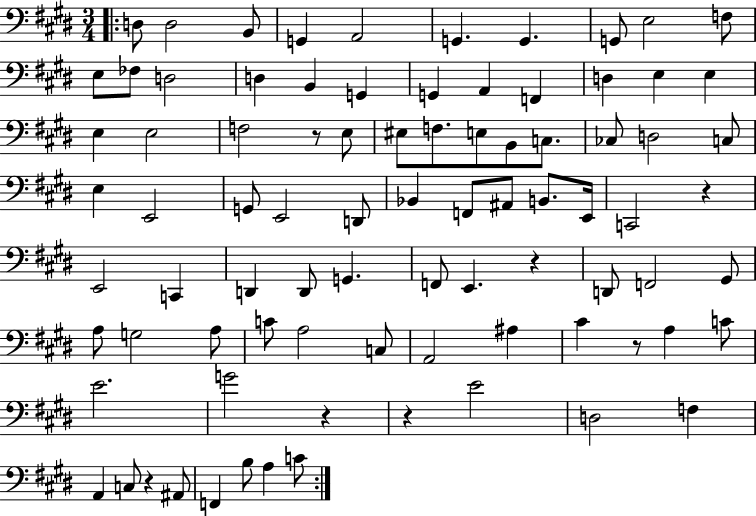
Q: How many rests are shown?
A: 7